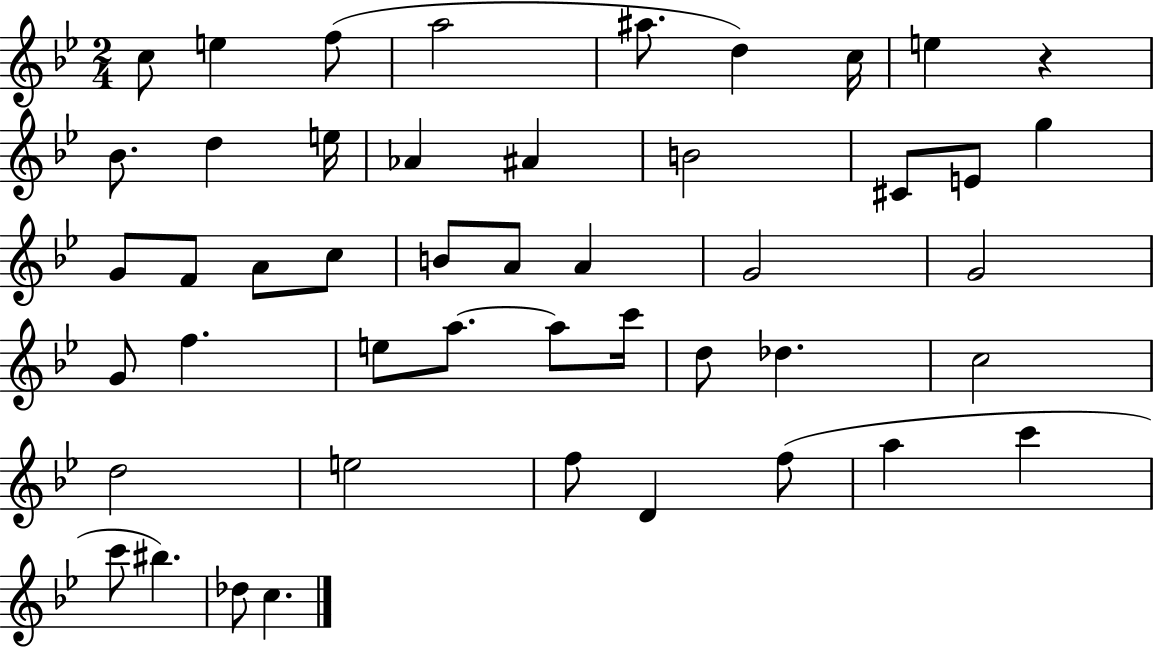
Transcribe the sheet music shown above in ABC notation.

X:1
T:
M:2/4
L:1/8
K:Bb
c =e2 (f | a4 | ^a3/2 d2) c/2 | =e2 z2 |
B3/2 d2 =e/2 | _A2 ^A2 | =B4 | ^C =E g2 |
G F A c | =B A A2 | G4 | G4 |
G f3 | =e a3/2- a c'/2 | d _d3 | c4 |
d4 | =e4 | f D2 (f | a2 c'2 |
c' ^b3) | _d c3 |]